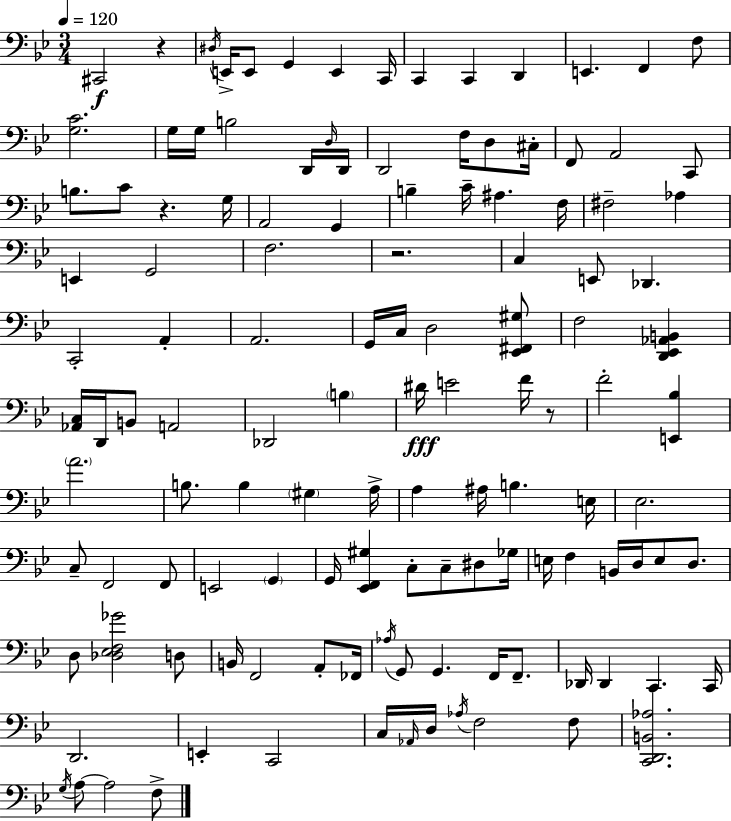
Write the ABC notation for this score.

X:1
T:
M:3/4
L:1/8
Q:1/4=120
K:Gm clef=bass
!f!^C,,4 z2 | {/^D,/2} !accent!=E,,/2 =E,, G,,2 =E,,2 C,,/2 | C,,2 C,,2 D,,2 | =E,,3 F,,2 F, |
[G,C]6 | G,/2 G,/2 =B,4 D,,/2 {D,/2} D,,/2 | D,,4 F,/2 D, .^C,/2 | F,, A,,4 C,, |
=B,3/2 C z3 G,/2 | A,,4 G,,2 | !tenuto!=B,2 !tenuto!C/2 ^A,3 F,/2 | !tenuto!^F,4 _A,2 |
=E,,2 G,,4 | F,6 | z6 | C,2 =E,, _D,,3 |
.C,,4 .A,,2 | A,,6 | G,,/2 C,/2 D,4 [E,,^F,,^G,] | F,4 [D,,E,,_A,,=B,,]2 |
[_A,,C,]/2 D,,/2 =B,, =A,,4 | _D,,4 =B,2 | !fff!^D/2 =E4 F/2 z | .F4 [=E,,B,]2 |
A6 | =B,3/2 =B,2 ^G,2 !accent!A,/2 | A,2 ^A,/2 =B,3 =E,/2 | E,6 |
!tenuto!C, F,,4 F,, | =E,,4 G,,2 | G,,/2 [E,,F,,^G,]2 .C, !tenuto!C, ^D, _G,/2 | =E,/2 F,2 =B,,/2 D,/2 =E, D,3/2 |
D, [_D,E,F,_G]4 =D, | =B,,/2 F,,4 .A,, _F,,/2 | {/_A,/2} G,, G,,3 F,,/2 !tenuto!F,,3/2 | _D,,/2 _D,,2 C,,3 C,,/2 |
D,,6 | .=E,,2 C,,4 | C,/2 {_A,,/2} D,/2 {/_A,/2} F,4 F, | [C,,D,,=B,,_A,]6 |
{/G,/2} A,- A,4 !accent!F, |]